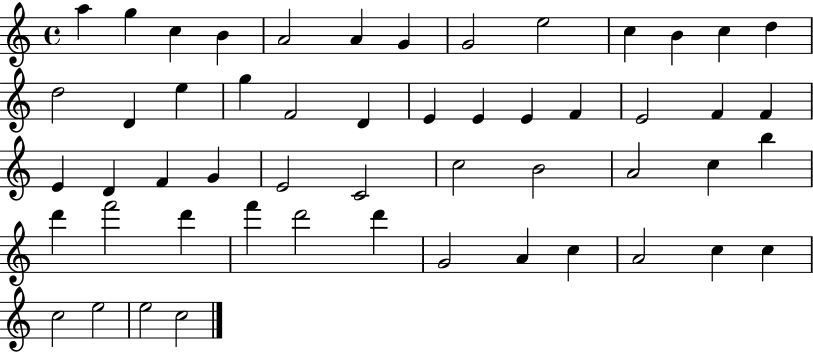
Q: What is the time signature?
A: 4/4